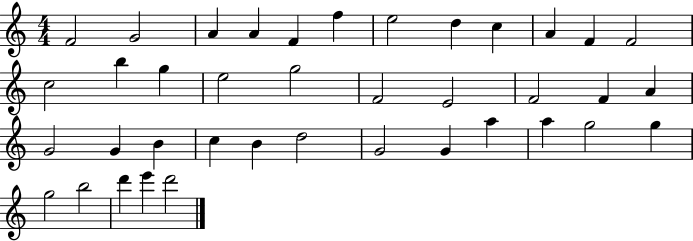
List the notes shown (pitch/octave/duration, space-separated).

F4/h G4/h A4/q A4/q F4/q F5/q E5/h D5/q C5/q A4/q F4/q F4/h C5/h B5/q G5/q E5/h G5/h F4/h E4/h F4/h F4/q A4/q G4/h G4/q B4/q C5/q B4/q D5/h G4/h G4/q A5/q A5/q G5/h G5/q G5/h B5/h D6/q E6/q D6/h